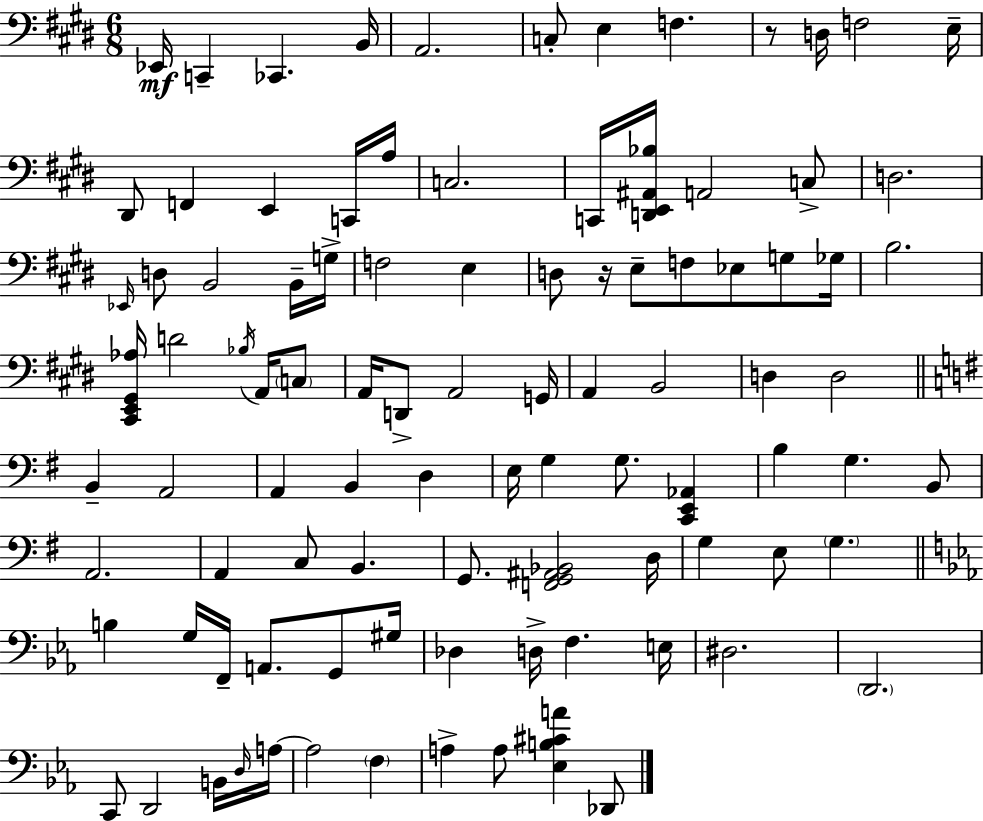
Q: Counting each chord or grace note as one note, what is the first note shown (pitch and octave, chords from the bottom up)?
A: Eb2